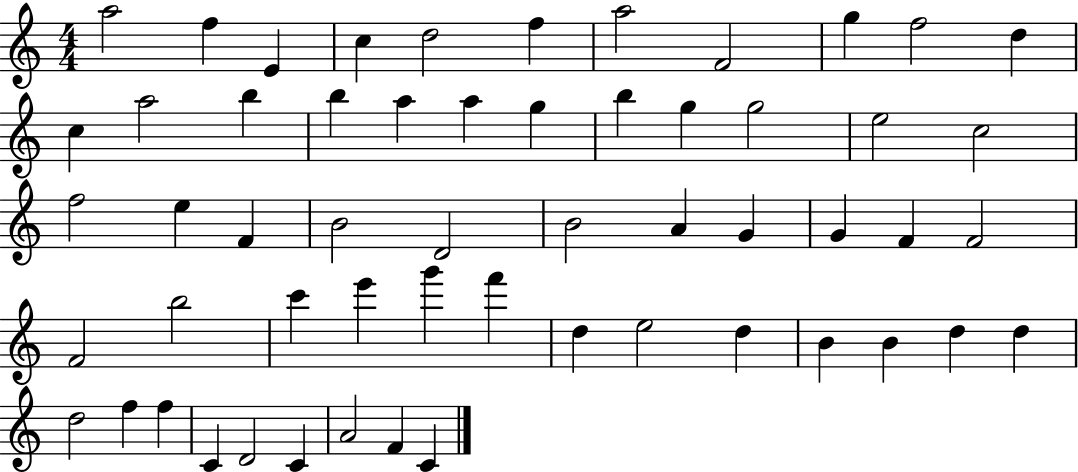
{
  \clef treble
  \numericTimeSignature
  \time 4/4
  \key c \major
  a''2 f''4 e'4 | c''4 d''2 f''4 | a''2 f'2 | g''4 f''2 d''4 | \break c''4 a''2 b''4 | b''4 a''4 a''4 g''4 | b''4 g''4 g''2 | e''2 c''2 | \break f''2 e''4 f'4 | b'2 d'2 | b'2 a'4 g'4 | g'4 f'4 f'2 | \break f'2 b''2 | c'''4 e'''4 g'''4 f'''4 | d''4 e''2 d''4 | b'4 b'4 d''4 d''4 | \break d''2 f''4 f''4 | c'4 d'2 c'4 | a'2 f'4 c'4 | \bar "|."
}